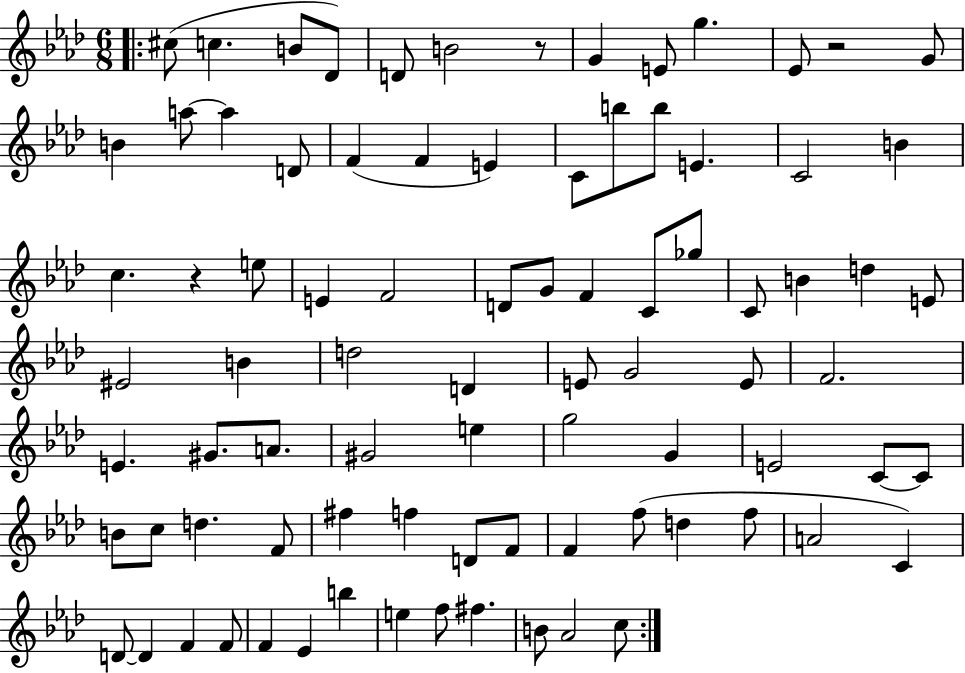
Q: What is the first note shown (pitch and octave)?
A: C#5